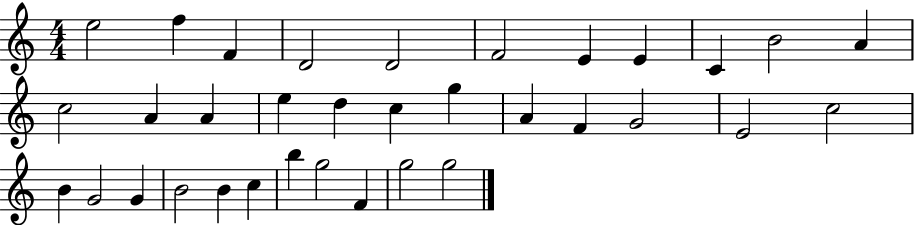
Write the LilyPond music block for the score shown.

{
  \clef treble
  \numericTimeSignature
  \time 4/4
  \key c \major
  e''2 f''4 f'4 | d'2 d'2 | f'2 e'4 e'4 | c'4 b'2 a'4 | \break c''2 a'4 a'4 | e''4 d''4 c''4 g''4 | a'4 f'4 g'2 | e'2 c''2 | \break b'4 g'2 g'4 | b'2 b'4 c''4 | b''4 g''2 f'4 | g''2 g''2 | \break \bar "|."
}